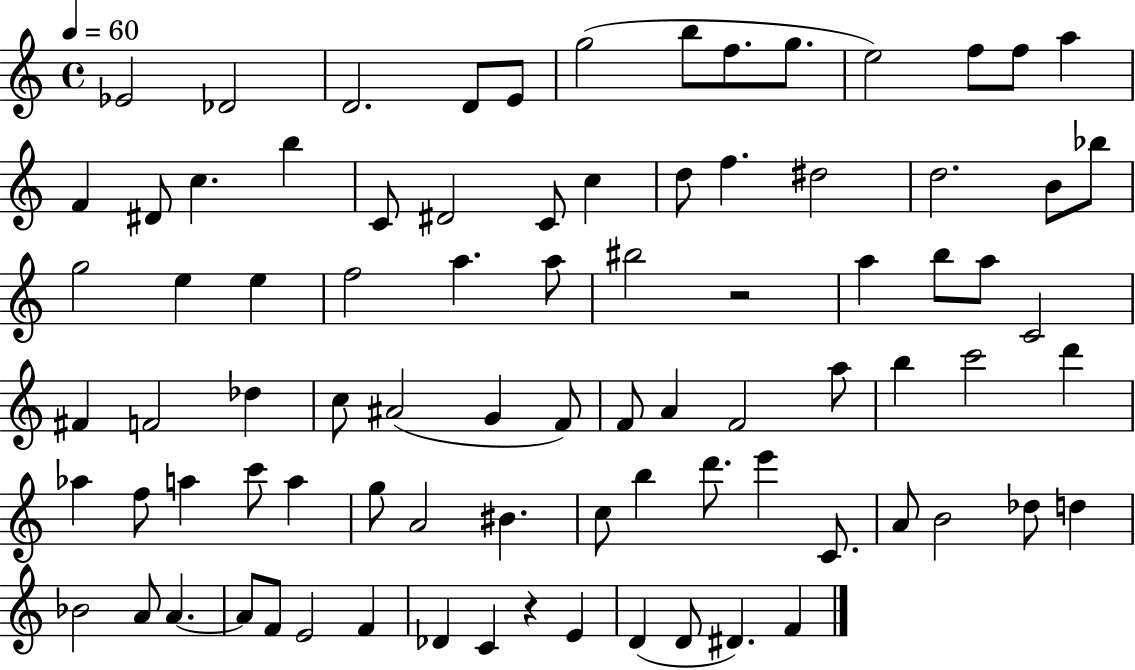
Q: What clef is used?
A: treble